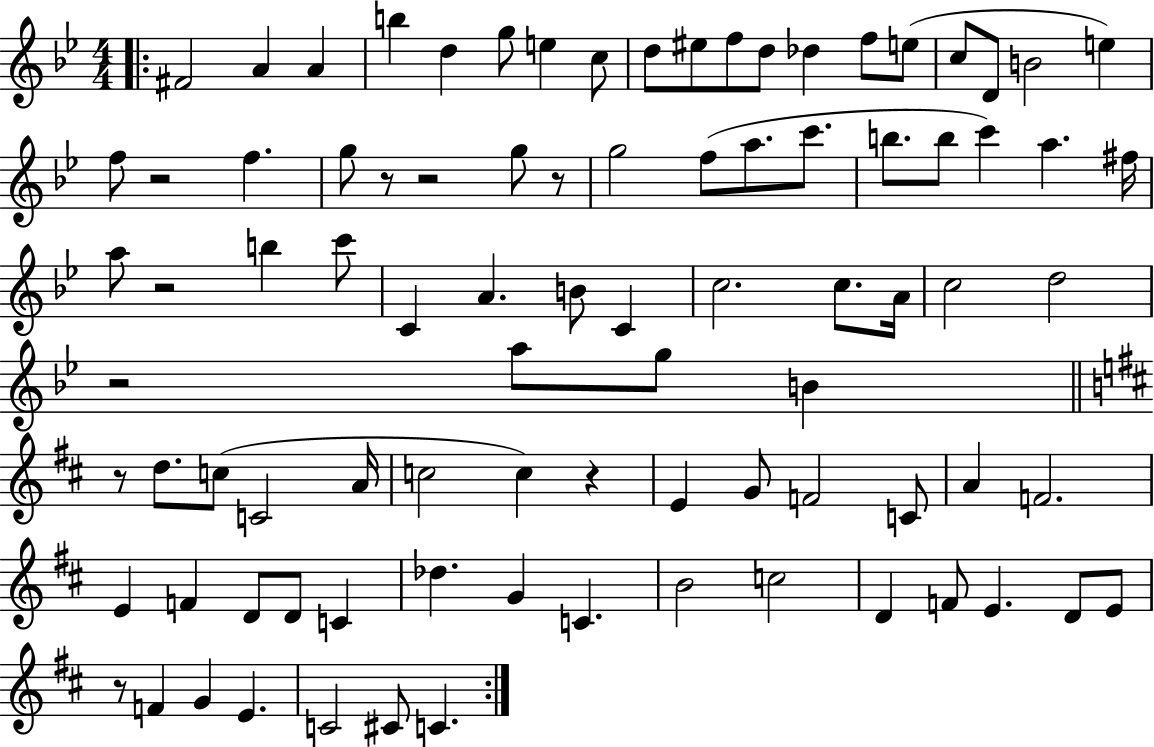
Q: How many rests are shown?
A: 9